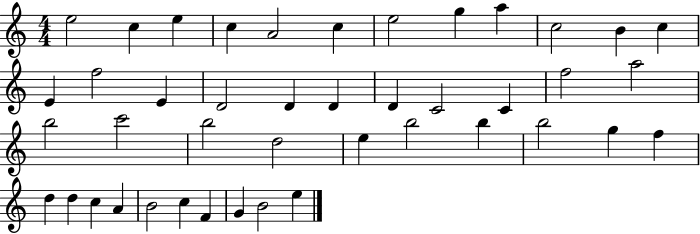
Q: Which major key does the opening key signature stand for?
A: C major